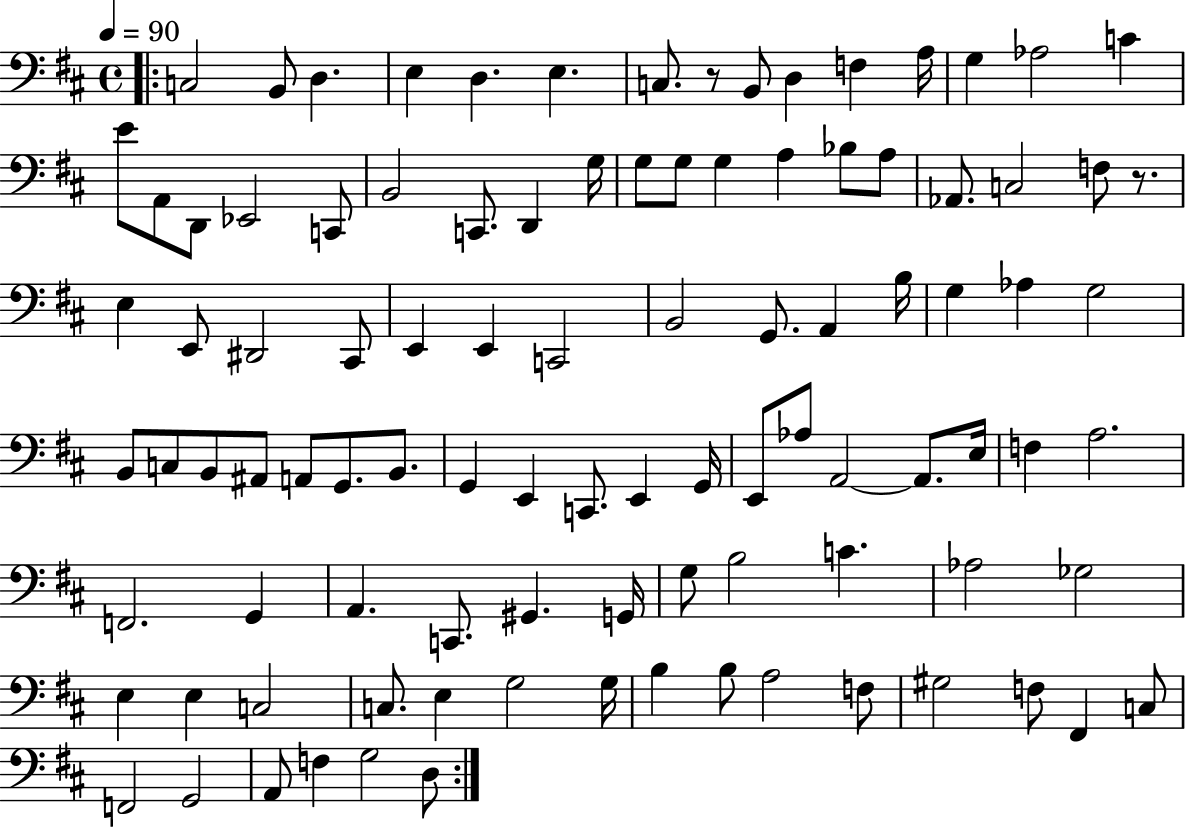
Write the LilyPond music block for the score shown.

{
  \clef bass
  \time 4/4
  \defaultTimeSignature
  \key d \major
  \tempo 4 = 90
  \repeat volta 2 { \bar ".|:" c2 b,8 d4. | e4 d4. e4. | c8. r8 b,8 d4 f4 a16 | g4 aes2 c'4 | \break e'8 a,8 d,8 ees,2 c,8 | b,2 c,8. d,4 g16 | g8 g8 g4 a4 bes8 a8 | aes,8. c2 f8 r8. | \break e4 e,8 dis,2 cis,8 | e,4 e,4 c,2 | b,2 g,8. a,4 b16 | g4 aes4 g2 | \break b,8 c8 b,8 ais,8 a,8 g,8. b,8. | g,4 e,4 c,8. e,4 g,16 | e,8 aes8 a,2~ a,8. e16 | f4 a2. | \break f,2. g,4 | a,4. c,8. gis,4. g,16 | g8 b2 c'4. | aes2 ges2 | \break e4 e4 c2 | c8. e4 g2 g16 | b4 b8 a2 f8 | gis2 f8 fis,4 c8 | \break f,2 g,2 | a,8 f4 g2 d8 | }
}